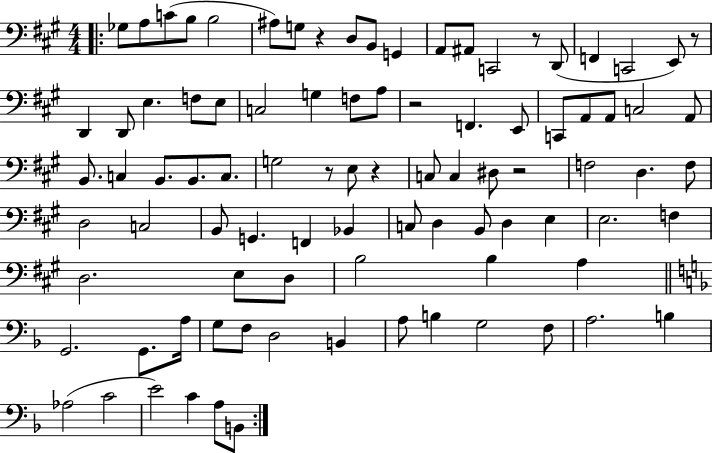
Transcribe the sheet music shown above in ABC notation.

X:1
T:
M:4/4
L:1/8
K:A clef=bass
|: _G, A, (=C B, B,4 | ^A,) =G, z2 D, B,, =G,,2 | A,, ^A,, =C,,4 z (D,, | =F,,2 =C,,4 E,,) z |
D,,2 D,, E,3 =F, E, | =C,4 =G,2 =F, A, | z4 =F,,3 E,, | =C,, A,, A,, =C,4 A,, |
B,,3/2 =C,2 B,,3/2 B,,3/2 =C,3/2 | =G,4 z E, z2 | =C, =C,2 ^D, z4 | =F,4 D,3 =F, |
D,4 =C,4 | B,, =G,,3 =F,,2 _B,,2 | =C, D,2 B,, D,2 E,2 | E,6 =F,2 |
D,6 E, D, | B,4 B,2 A,2 ||
K:F clef=bass
G,,6 G,,3/2 A,/2 | G, F, D,4 =B,,2 | A, =B,2 G,4 F, | A,6 =B,2 |
(_A,4 C4 | E4) C2 A, =B,, :|